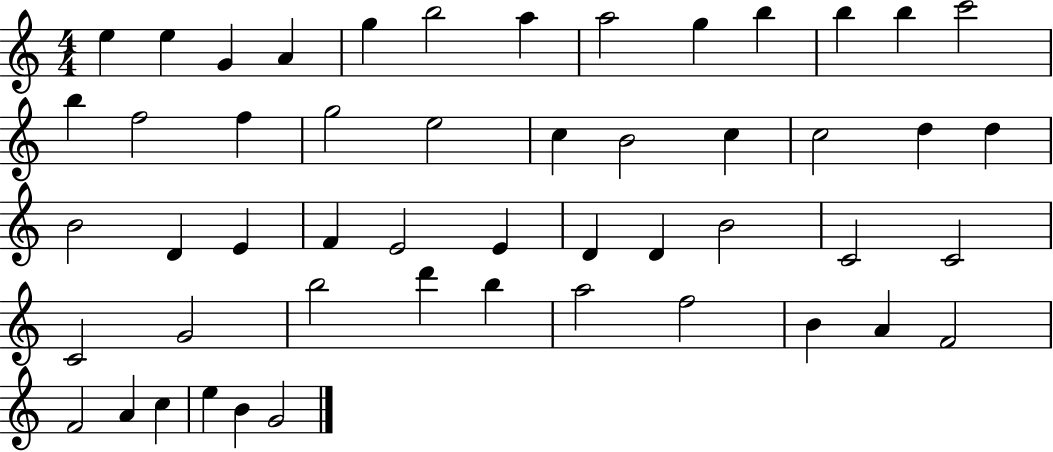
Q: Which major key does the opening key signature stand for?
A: C major